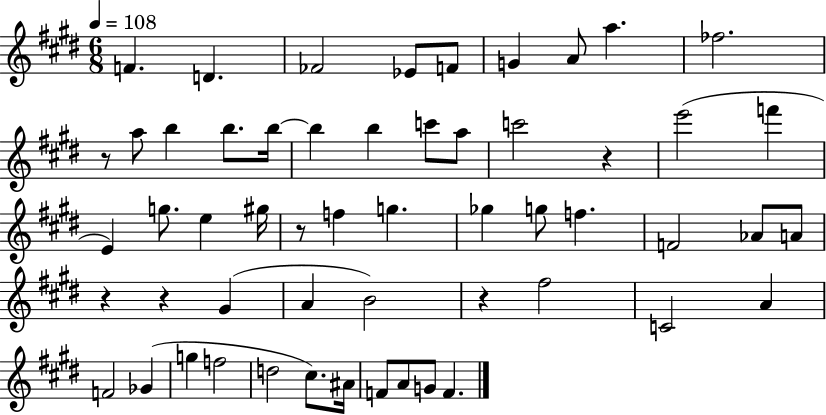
{
  \clef treble
  \numericTimeSignature
  \time 6/8
  \key e \major
  \tempo 4 = 108
  f'4. d'4. | fes'2 ees'8 f'8 | g'4 a'8 a''4. | fes''2. | \break r8 a''8 b''4 b''8. b''16~ | b''4 b''4 c'''8 a''8 | c'''2 r4 | e'''2( f'''4 | \break e'4) g''8. e''4 gis''16 | r8 f''4 g''4. | ges''4 g''8 f''4. | f'2 aes'8 a'8 | \break r4 r4 gis'4( | a'4 b'2) | r4 fis''2 | c'2 a'4 | \break f'2 ges'4( | g''4 f''2 | d''2 cis''8.) ais'16 | f'8 a'8 g'8 f'4. | \break \bar "|."
}